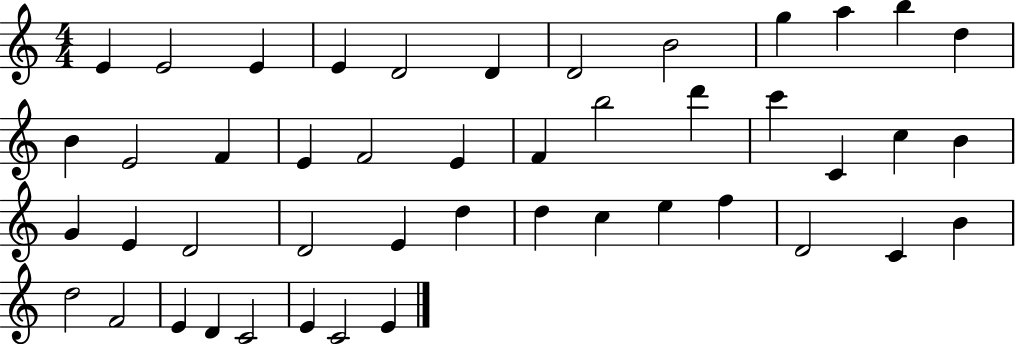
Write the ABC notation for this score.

X:1
T:
M:4/4
L:1/8
K:C
E2 E4 E2 | E2 D4 D2 | D4 B4 | g2 a2 b2 d2 |
B2 E4 F2 | E2 F4 E2 | F2 b4 d'2 | c'2 C2 c2 B2 |
G2 E2 D4 | D4 E2 d2 | d2 c2 e2 f2 | D4 C2 B2 |
d4 F4 | E2 D2 C4 | E2 C4 E2 |]